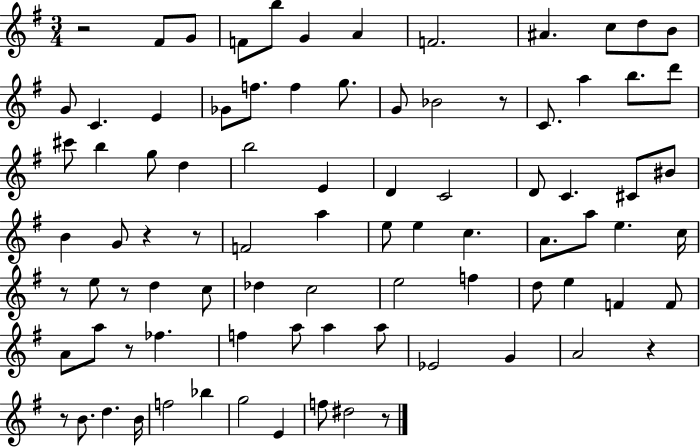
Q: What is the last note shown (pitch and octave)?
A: D#5